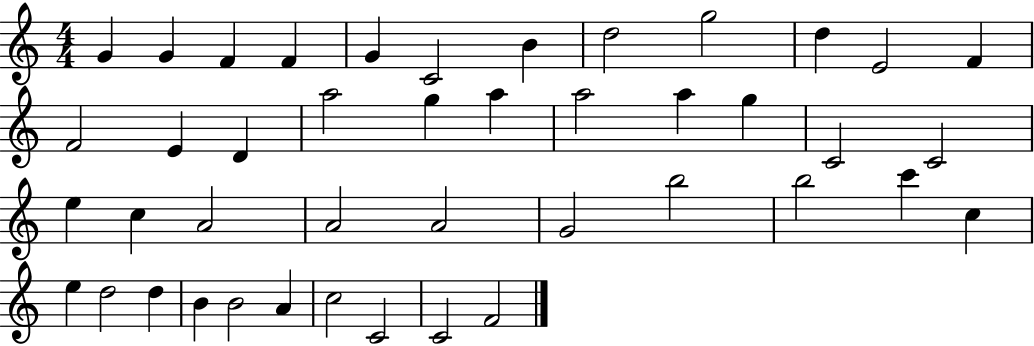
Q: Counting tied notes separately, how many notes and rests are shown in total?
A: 43